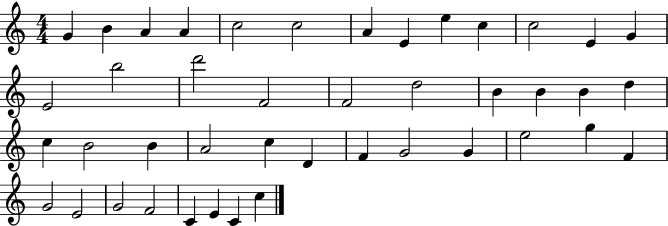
{
  \clef treble
  \numericTimeSignature
  \time 4/4
  \key c \major
  g'4 b'4 a'4 a'4 | c''2 c''2 | a'4 e'4 e''4 c''4 | c''2 e'4 g'4 | \break e'2 b''2 | d'''2 f'2 | f'2 d''2 | b'4 b'4 b'4 d''4 | \break c''4 b'2 b'4 | a'2 c''4 d'4 | f'4 g'2 g'4 | e''2 g''4 f'4 | \break g'2 e'2 | g'2 f'2 | c'4 e'4 c'4 c''4 | \bar "|."
}